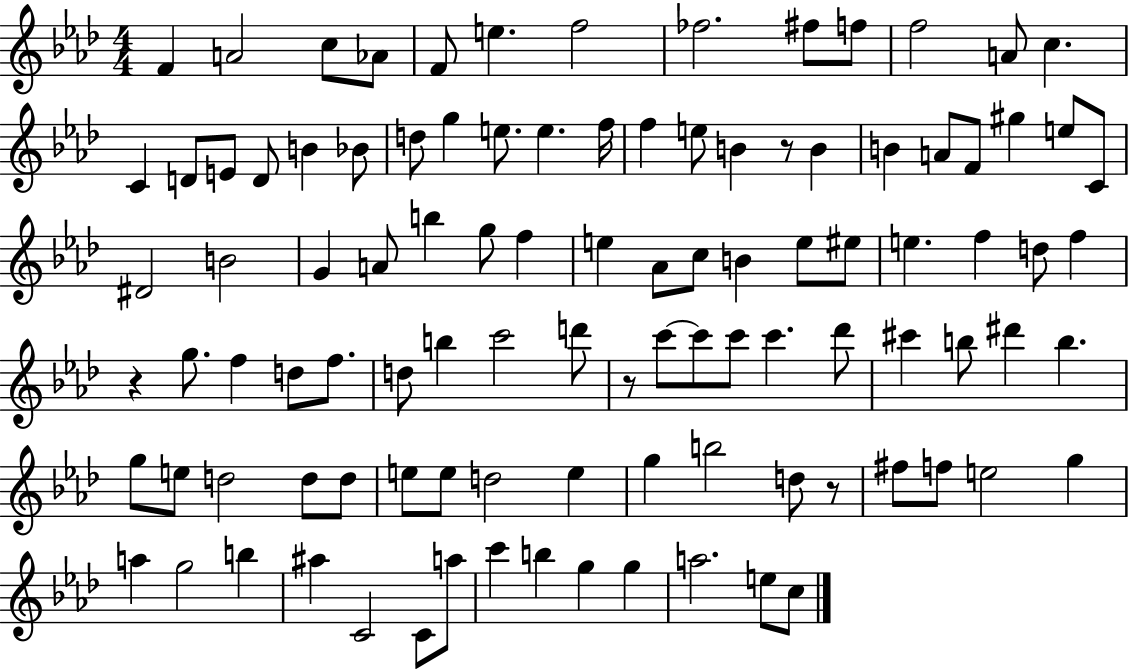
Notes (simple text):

F4/q A4/h C5/e Ab4/e F4/e E5/q. F5/h Fb5/h. F#5/e F5/e F5/h A4/e C5/q. C4/q D4/e E4/e D4/e B4/q Bb4/e D5/e G5/q E5/e. E5/q. F5/s F5/q E5/e B4/q R/e B4/q B4/q A4/e F4/e G#5/q E5/e C4/e D#4/h B4/h G4/q A4/e B5/q G5/e F5/q E5/q Ab4/e C5/e B4/q E5/e E#5/e E5/q. F5/q D5/e F5/q R/q G5/e. F5/q D5/e F5/e. D5/e B5/q C6/h D6/e R/e C6/e C6/e C6/e C6/q. Db6/e C#6/q B5/e D#6/q B5/q. G5/e E5/e D5/h D5/e D5/e E5/e E5/e D5/h E5/q G5/q B5/h D5/e R/e F#5/e F5/e E5/h G5/q A5/q G5/h B5/q A#5/q C4/h C4/e A5/e C6/q B5/q G5/q G5/q A5/h. E5/e C5/e